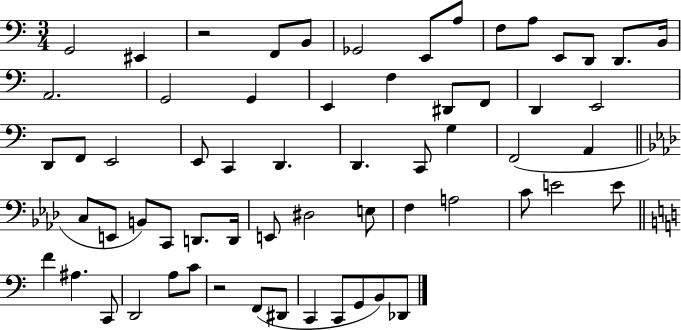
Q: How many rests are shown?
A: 2